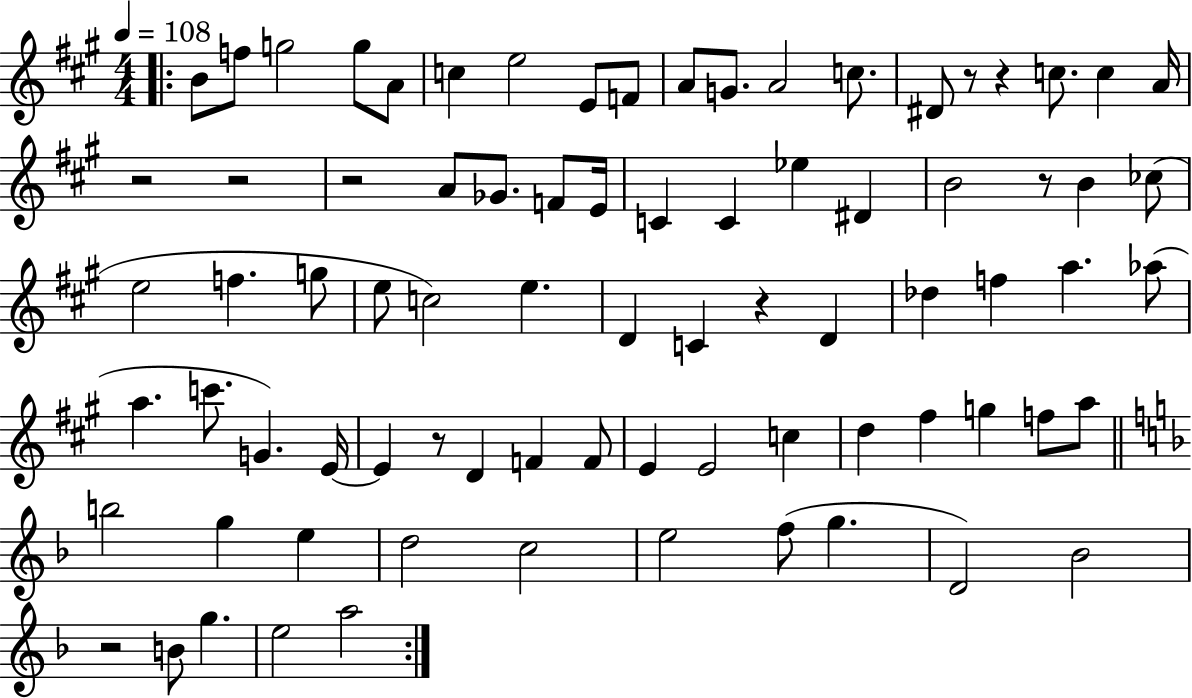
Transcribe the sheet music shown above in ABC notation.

X:1
T:
M:4/4
L:1/8
Q:1/4=108
K:A
|: B =f =g4 =g A | =c2 e4 E =F | A =G3/2 A4 =c3/2 | ^D z z2 =c3/2 =c2 A/2 |
z4 z4 | z4 A _G3/2 =F E/2 | =C2 =C2 _e2 ^D2 | B4 z B2 (_c |
e4 =f3 =g | e =c4) e3 | D2 =C2 z2 D2 | _d2 =f2 a3 (_a |
a3 =c'3/2 =G3) E/2- | E2 z D2 =F2 =F | E2 E4 =c2 | d2 f2 =g2 =f a ||
K:Dm
=b4 g2 e2 | d4 c4 | e4 (f g3 | D4) B4 |
z4 =B g3 | e4 a4 :|